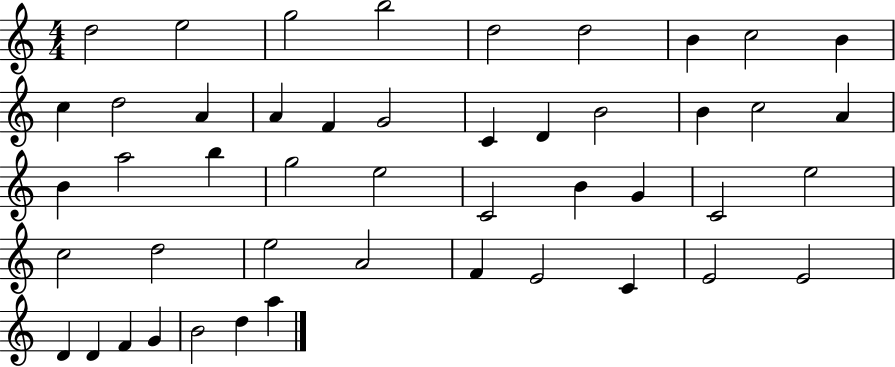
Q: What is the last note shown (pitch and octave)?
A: A5